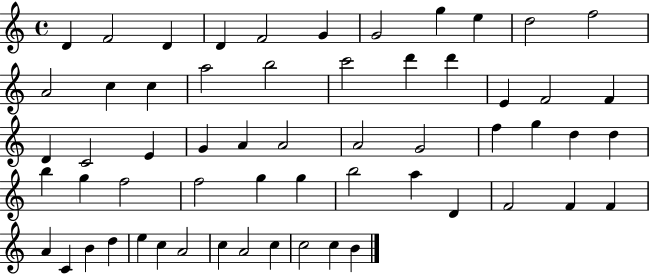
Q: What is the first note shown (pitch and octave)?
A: D4